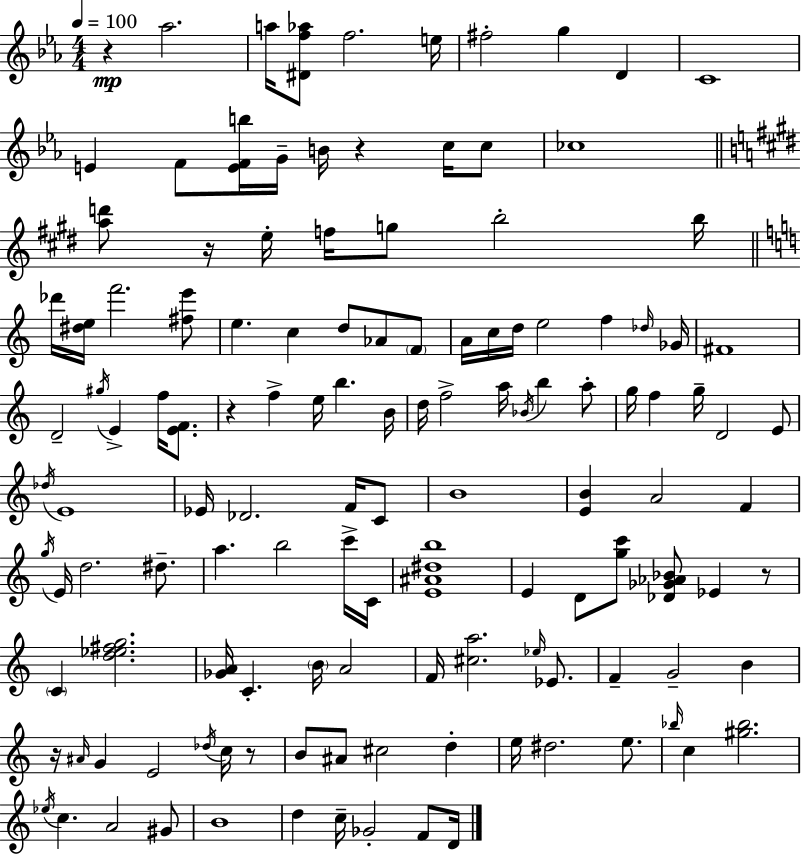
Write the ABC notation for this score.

X:1
T:
M:4/4
L:1/8
Q:1/4=100
K:Eb
!mp!z2 a6 | =a/2 [^Df_a] f6 =e/2 | .^f4 g2 D2 | C8 |
=E2 F [=EF=b]/2 !tenuto!G/2 =B/2 z2 c/2 c | _c8 ||
K:E
[a=d'] z/2 .e/2 =f/2 =g .b4 b/2 ||
K:C
_d'/2 [^de]/2 f'6 [^fe'] | e3 c2 d _A F | A/2 c/2 d/2 e4 f2 {_d/2} _G/2 | ^F8 |
!tenuto!D4 {/^g/2} !accent!E2 f/2 [EF]3/2 | z2 !accent!f2 e/2 b3 B/2 | d/2 !accent!f4 a/2 {/_B/2} =b2 .a | g/2 f2 !tenuto!g/2 D4 E |
{/_d/2} E8 | _E/2 _D6 F/2 C | B8 | [EB]2 A4 F2 |
{/g/2} E/2 d6 !tenuto!^d3/2 | a3 b4 !accent!c'/2 C/2 | [E^A^db]8 | E2 D [gc'] [_D_G_A_B] _E2 z |
C2 [d_e^fg]6 | [_GA]/2 .C3 B/2 A4 | F/2 [^ca]6 {_e/2} _E3/2 | !tenuto!F2 !tenuto!G4 B2 |
z/2 {^A/2} G2 E4 {/_d/2} c/2 z | B ^A ^c4 .d2 | e/2 ^d6 e3/2 | {_b/2} c2 [^g_b]6 |
{/_e/2} c3 A4 ^G | B8 | d2 !tenuto!c/2 ._G4 F D/2 |]